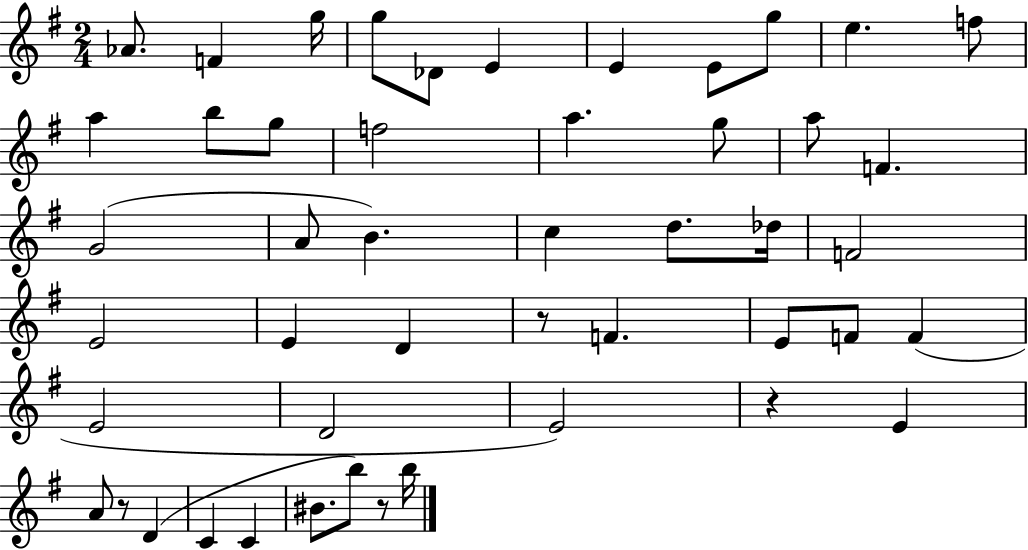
{
  \clef treble
  \numericTimeSignature
  \time 2/4
  \key g \major
  aes'8. f'4 g''16 | g''8 des'8 e'4 | e'4 e'8 g''8 | e''4. f''8 | \break a''4 b''8 g''8 | f''2 | a''4. g''8 | a''8 f'4. | \break g'2( | a'8 b'4.) | c''4 d''8. des''16 | f'2 | \break e'2 | e'4 d'4 | r8 f'4. | e'8 f'8 f'4( | \break e'2 | d'2 | e'2) | r4 e'4 | \break a'8 r8 d'4( | c'4 c'4 | bis'8. b''8) r8 b''16 | \bar "|."
}